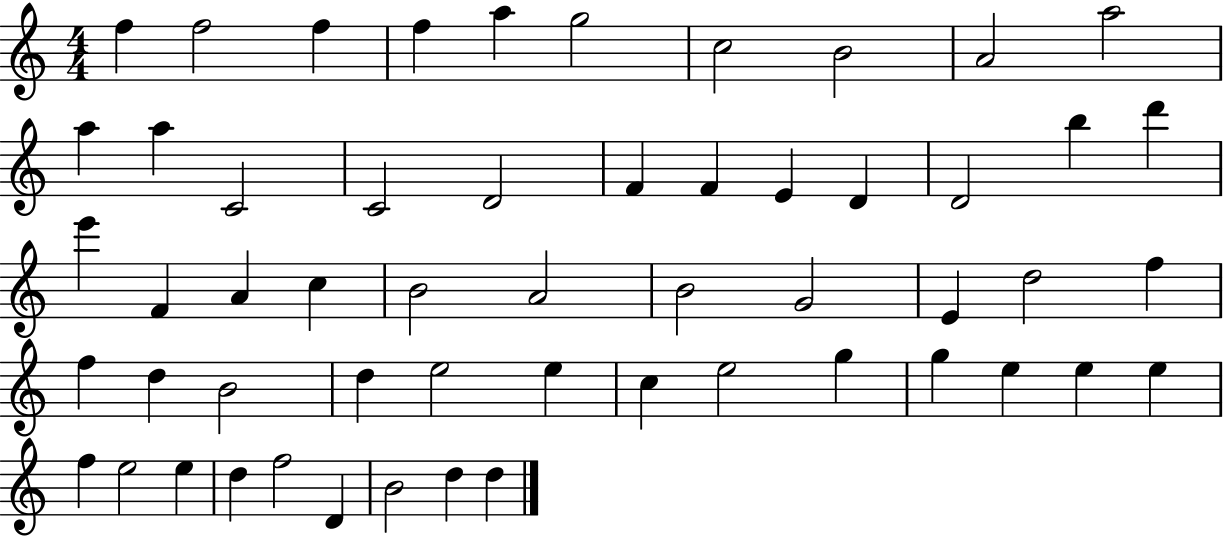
{
  \clef treble
  \numericTimeSignature
  \time 4/4
  \key c \major
  f''4 f''2 f''4 | f''4 a''4 g''2 | c''2 b'2 | a'2 a''2 | \break a''4 a''4 c'2 | c'2 d'2 | f'4 f'4 e'4 d'4 | d'2 b''4 d'''4 | \break e'''4 f'4 a'4 c''4 | b'2 a'2 | b'2 g'2 | e'4 d''2 f''4 | \break f''4 d''4 b'2 | d''4 e''2 e''4 | c''4 e''2 g''4 | g''4 e''4 e''4 e''4 | \break f''4 e''2 e''4 | d''4 f''2 d'4 | b'2 d''4 d''4 | \bar "|."
}